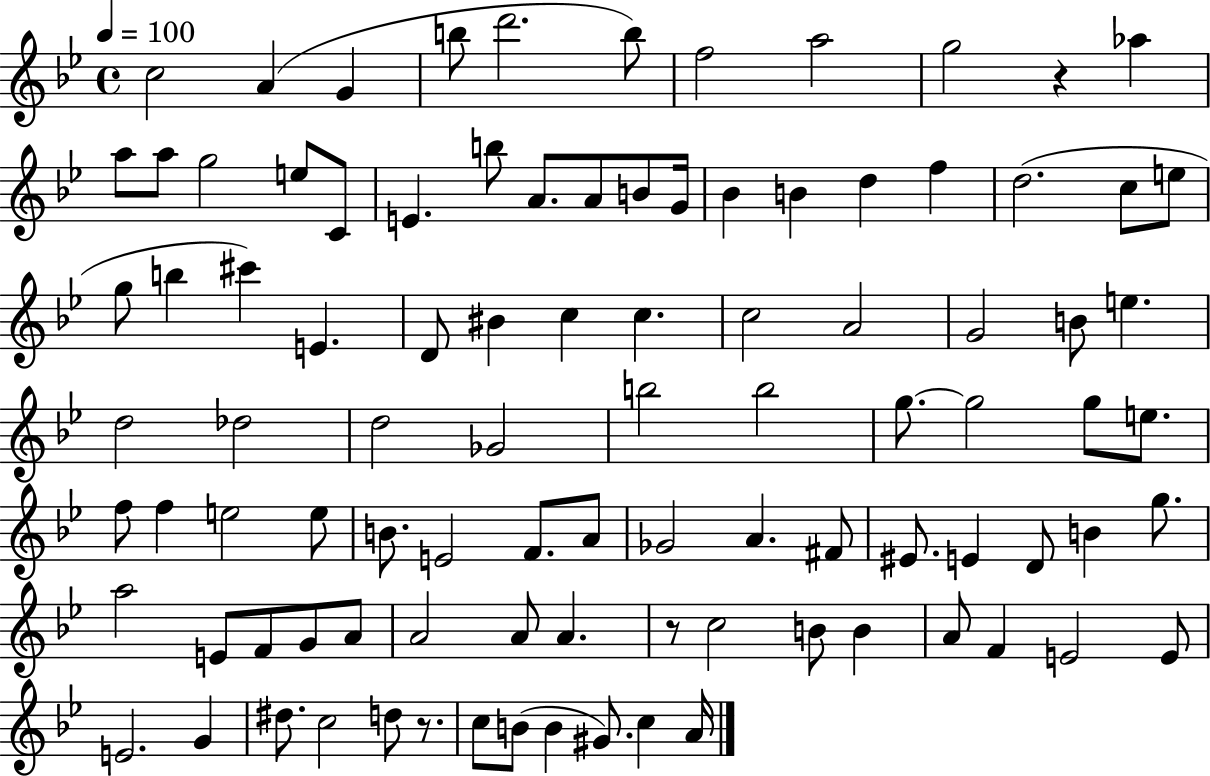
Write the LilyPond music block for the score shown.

{
  \clef treble
  \time 4/4
  \defaultTimeSignature
  \key bes \major
  \tempo 4 = 100
  c''2 a'4( g'4 | b''8 d'''2. b''8) | f''2 a''2 | g''2 r4 aes''4 | \break a''8 a''8 g''2 e''8 c'8 | e'4. b''8 a'8. a'8 b'8 g'16 | bes'4 b'4 d''4 f''4 | d''2.( c''8 e''8 | \break g''8 b''4 cis'''4) e'4. | d'8 bis'4 c''4 c''4. | c''2 a'2 | g'2 b'8 e''4. | \break d''2 des''2 | d''2 ges'2 | b''2 b''2 | g''8.~ g''2 g''8 e''8. | \break f''8 f''4 e''2 e''8 | b'8. e'2 f'8. a'8 | ges'2 a'4. fis'8 | eis'8. e'4 d'8 b'4 g''8. | \break a''2 e'8 f'8 g'8 a'8 | a'2 a'8 a'4. | r8 c''2 b'8 b'4 | a'8 f'4 e'2 e'8 | \break e'2. g'4 | dis''8. c''2 d''8 r8. | c''8 b'8( b'4 gis'8.) c''4 a'16 | \bar "|."
}